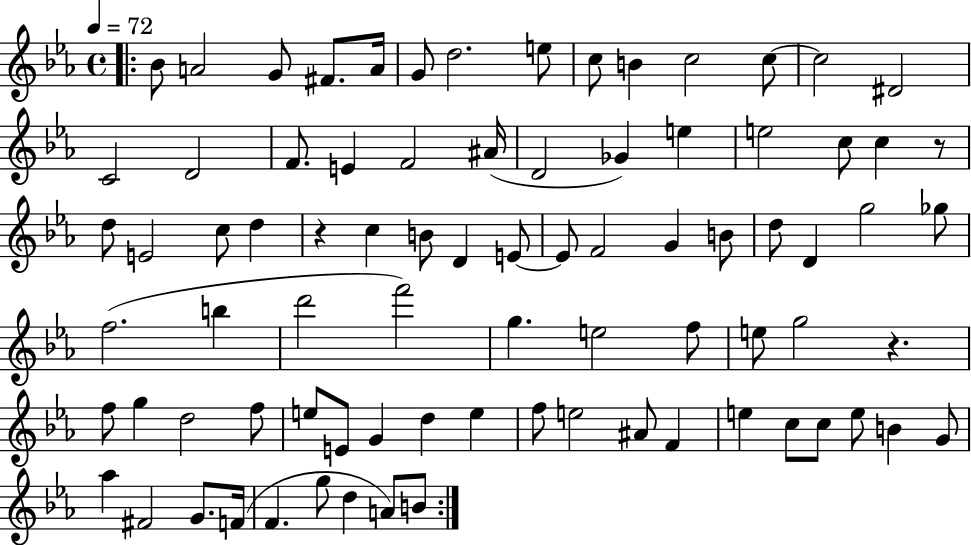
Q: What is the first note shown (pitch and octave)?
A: Bb4